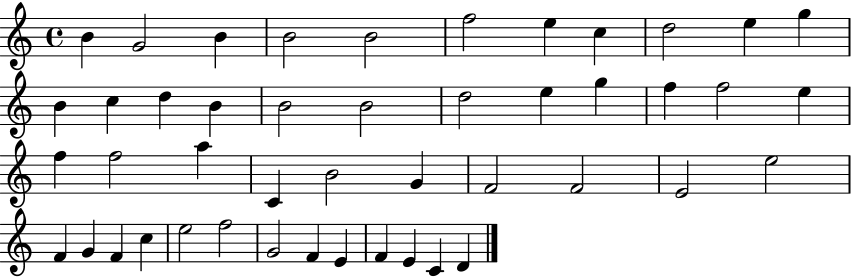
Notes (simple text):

B4/q G4/h B4/q B4/h B4/h F5/h E5/q C5/q D5/h E5/q G5/q B4/q C5/q D5/q B4/q B4/h B4/h D5/h E5/q G5/q F5/q F5/h E5/q F5/q F5/h A5/q C4/q B4/h G4/q F4/h F4/h E4/h E5/h F4/q G4/q F4/q C5/q E5/h F5/h G4/h F4/q E4/q F4/q E4/q C4/q D4/q